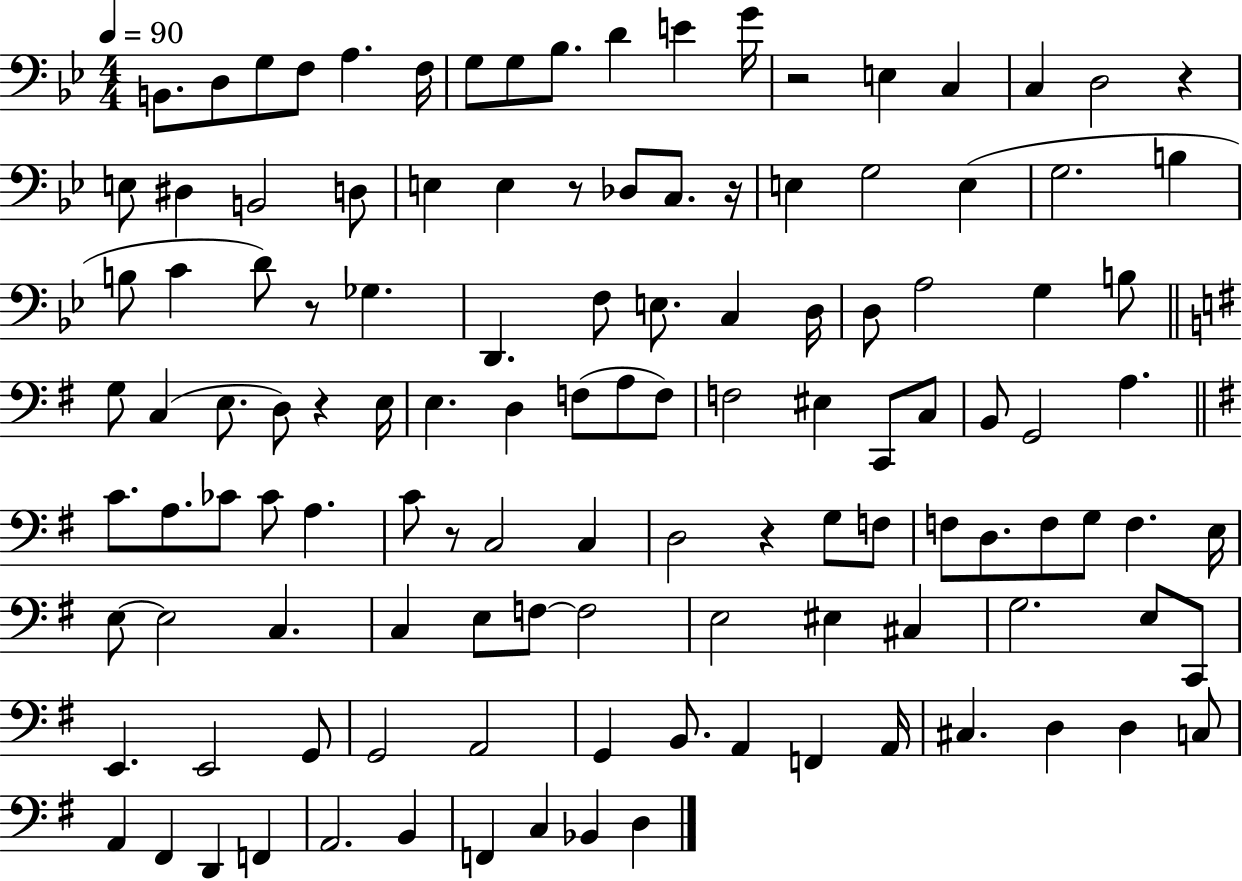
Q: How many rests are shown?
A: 8